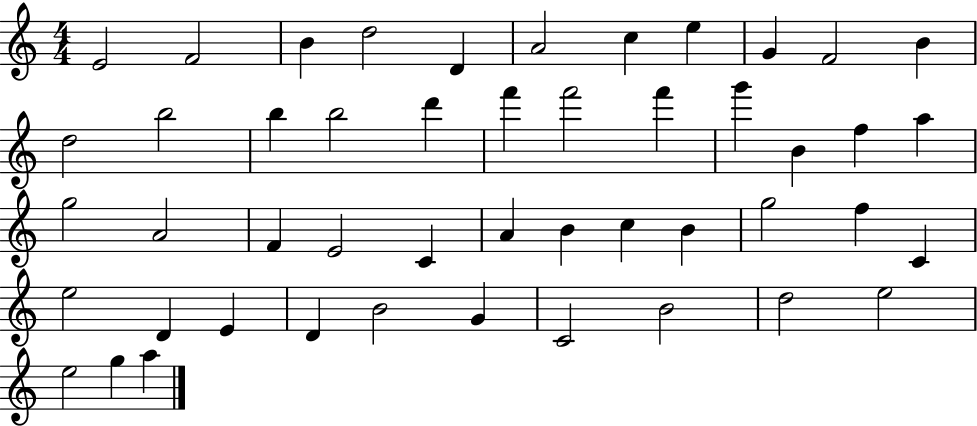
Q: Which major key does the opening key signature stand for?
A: C major